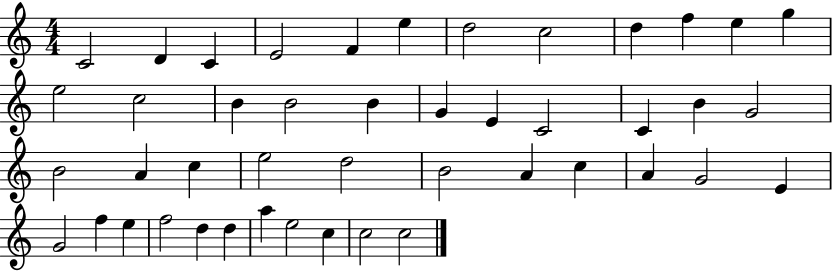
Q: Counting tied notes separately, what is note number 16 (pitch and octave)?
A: B4